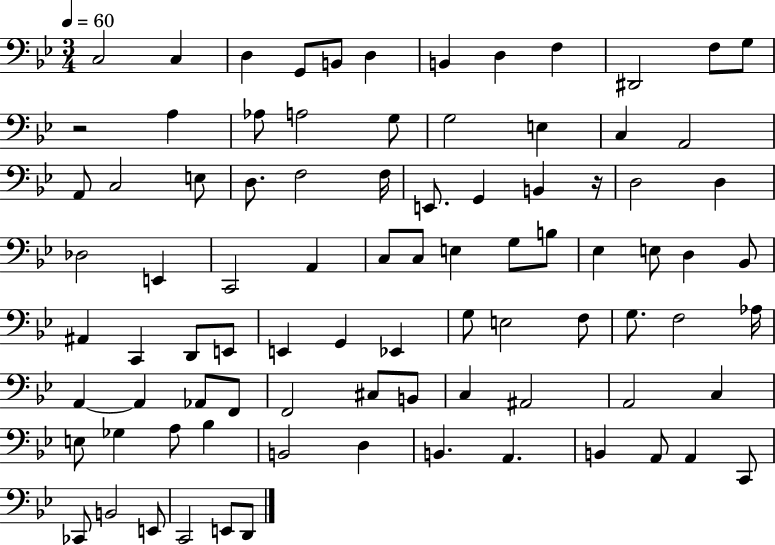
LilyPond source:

{
  \clef bass
  \numericTimeSignature
  \time 3/4
  \key bes \major
  \tempo 4 = 60
  c2 c4 | d4 g,8 b,8 d4 | b,4 d4 f4 | dis,2 f8 g8 | \break r2 a4 | aes8 a2 g8 | g2 e4 | c4 a,2 | \break a,8 c2 e8 | d8. f2 f16 | e,8. g,4 b,4 r16 | d2 d4 | \break des2 e,4 | c,2 a,4 | c8 c8 e4 g8 b8 | ees4 e8 d4 bes,8 | \break ais,4 c,4 d,8 e,8 | e,4 g,4 ees,4 | g8 e2 f8 | g8. f2 aes16 | \break a,4~ a,4 aes,8 f,8 | f,2 cis8 b,8 | c4 ais,2 | a,2 c4 | \break e8 ges4 a8 bes4 | b,2 d4 | b,4. a,4. | b,4 a,8 a,4 c,8 | \break ces,8 b,2 e,8 | c,2 e,8 d,8 | \bar "|."
}